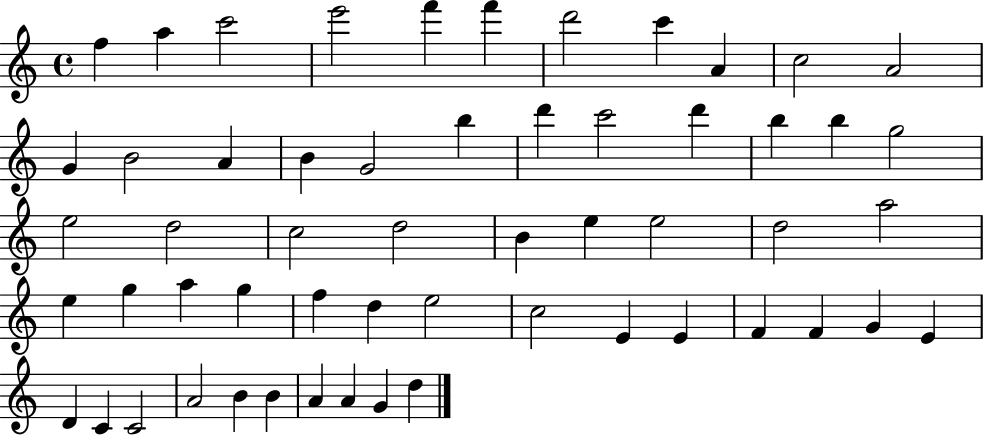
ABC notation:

X:1
T:
M:C
L:1/8
K:C
f2 a2 c'4 | e'4 f'2 f'2 | d'4 c'2 A2 | c4 A4 |
G2 B4 A2 | B2 G4 b2 | d'2 c'4 d'2 | b2 b2 g4 |
e4 d4 | c4 d4 | B2 e2 e4 | d4 a4 |
e2 g2 a2 g2 | f2 d2 e4 | c4 E2 E2 | F2 F2 G2 E2 |
D2 C2 C4 | A4 B2 B2 | A2 A2 G2 d2 |]